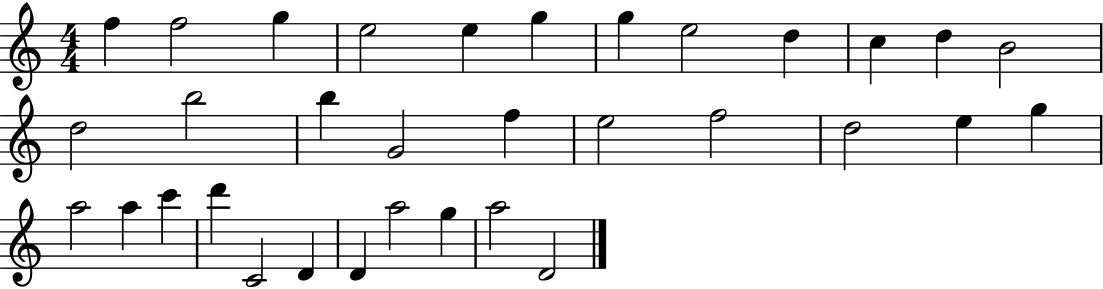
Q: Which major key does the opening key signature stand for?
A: C major